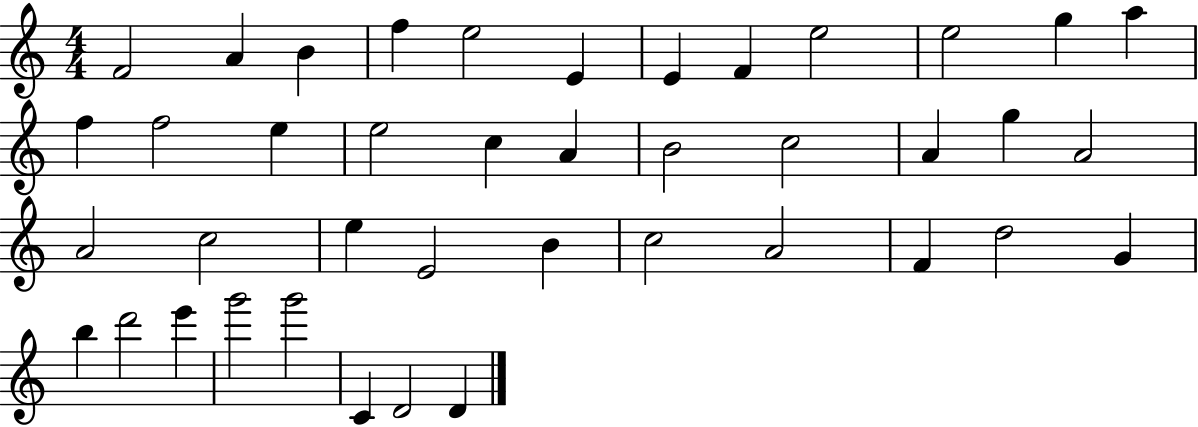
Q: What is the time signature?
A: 4/4